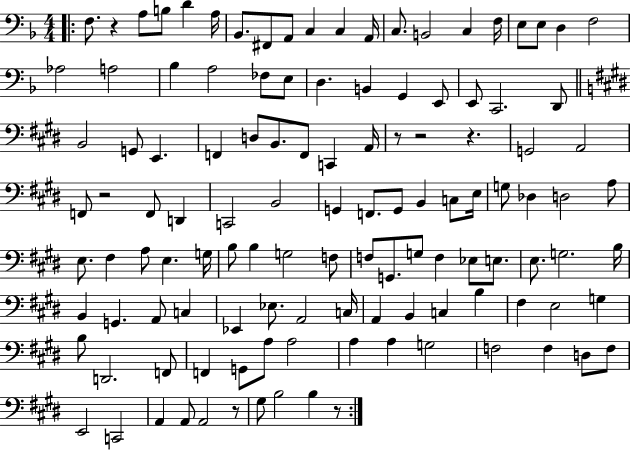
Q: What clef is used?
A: bass